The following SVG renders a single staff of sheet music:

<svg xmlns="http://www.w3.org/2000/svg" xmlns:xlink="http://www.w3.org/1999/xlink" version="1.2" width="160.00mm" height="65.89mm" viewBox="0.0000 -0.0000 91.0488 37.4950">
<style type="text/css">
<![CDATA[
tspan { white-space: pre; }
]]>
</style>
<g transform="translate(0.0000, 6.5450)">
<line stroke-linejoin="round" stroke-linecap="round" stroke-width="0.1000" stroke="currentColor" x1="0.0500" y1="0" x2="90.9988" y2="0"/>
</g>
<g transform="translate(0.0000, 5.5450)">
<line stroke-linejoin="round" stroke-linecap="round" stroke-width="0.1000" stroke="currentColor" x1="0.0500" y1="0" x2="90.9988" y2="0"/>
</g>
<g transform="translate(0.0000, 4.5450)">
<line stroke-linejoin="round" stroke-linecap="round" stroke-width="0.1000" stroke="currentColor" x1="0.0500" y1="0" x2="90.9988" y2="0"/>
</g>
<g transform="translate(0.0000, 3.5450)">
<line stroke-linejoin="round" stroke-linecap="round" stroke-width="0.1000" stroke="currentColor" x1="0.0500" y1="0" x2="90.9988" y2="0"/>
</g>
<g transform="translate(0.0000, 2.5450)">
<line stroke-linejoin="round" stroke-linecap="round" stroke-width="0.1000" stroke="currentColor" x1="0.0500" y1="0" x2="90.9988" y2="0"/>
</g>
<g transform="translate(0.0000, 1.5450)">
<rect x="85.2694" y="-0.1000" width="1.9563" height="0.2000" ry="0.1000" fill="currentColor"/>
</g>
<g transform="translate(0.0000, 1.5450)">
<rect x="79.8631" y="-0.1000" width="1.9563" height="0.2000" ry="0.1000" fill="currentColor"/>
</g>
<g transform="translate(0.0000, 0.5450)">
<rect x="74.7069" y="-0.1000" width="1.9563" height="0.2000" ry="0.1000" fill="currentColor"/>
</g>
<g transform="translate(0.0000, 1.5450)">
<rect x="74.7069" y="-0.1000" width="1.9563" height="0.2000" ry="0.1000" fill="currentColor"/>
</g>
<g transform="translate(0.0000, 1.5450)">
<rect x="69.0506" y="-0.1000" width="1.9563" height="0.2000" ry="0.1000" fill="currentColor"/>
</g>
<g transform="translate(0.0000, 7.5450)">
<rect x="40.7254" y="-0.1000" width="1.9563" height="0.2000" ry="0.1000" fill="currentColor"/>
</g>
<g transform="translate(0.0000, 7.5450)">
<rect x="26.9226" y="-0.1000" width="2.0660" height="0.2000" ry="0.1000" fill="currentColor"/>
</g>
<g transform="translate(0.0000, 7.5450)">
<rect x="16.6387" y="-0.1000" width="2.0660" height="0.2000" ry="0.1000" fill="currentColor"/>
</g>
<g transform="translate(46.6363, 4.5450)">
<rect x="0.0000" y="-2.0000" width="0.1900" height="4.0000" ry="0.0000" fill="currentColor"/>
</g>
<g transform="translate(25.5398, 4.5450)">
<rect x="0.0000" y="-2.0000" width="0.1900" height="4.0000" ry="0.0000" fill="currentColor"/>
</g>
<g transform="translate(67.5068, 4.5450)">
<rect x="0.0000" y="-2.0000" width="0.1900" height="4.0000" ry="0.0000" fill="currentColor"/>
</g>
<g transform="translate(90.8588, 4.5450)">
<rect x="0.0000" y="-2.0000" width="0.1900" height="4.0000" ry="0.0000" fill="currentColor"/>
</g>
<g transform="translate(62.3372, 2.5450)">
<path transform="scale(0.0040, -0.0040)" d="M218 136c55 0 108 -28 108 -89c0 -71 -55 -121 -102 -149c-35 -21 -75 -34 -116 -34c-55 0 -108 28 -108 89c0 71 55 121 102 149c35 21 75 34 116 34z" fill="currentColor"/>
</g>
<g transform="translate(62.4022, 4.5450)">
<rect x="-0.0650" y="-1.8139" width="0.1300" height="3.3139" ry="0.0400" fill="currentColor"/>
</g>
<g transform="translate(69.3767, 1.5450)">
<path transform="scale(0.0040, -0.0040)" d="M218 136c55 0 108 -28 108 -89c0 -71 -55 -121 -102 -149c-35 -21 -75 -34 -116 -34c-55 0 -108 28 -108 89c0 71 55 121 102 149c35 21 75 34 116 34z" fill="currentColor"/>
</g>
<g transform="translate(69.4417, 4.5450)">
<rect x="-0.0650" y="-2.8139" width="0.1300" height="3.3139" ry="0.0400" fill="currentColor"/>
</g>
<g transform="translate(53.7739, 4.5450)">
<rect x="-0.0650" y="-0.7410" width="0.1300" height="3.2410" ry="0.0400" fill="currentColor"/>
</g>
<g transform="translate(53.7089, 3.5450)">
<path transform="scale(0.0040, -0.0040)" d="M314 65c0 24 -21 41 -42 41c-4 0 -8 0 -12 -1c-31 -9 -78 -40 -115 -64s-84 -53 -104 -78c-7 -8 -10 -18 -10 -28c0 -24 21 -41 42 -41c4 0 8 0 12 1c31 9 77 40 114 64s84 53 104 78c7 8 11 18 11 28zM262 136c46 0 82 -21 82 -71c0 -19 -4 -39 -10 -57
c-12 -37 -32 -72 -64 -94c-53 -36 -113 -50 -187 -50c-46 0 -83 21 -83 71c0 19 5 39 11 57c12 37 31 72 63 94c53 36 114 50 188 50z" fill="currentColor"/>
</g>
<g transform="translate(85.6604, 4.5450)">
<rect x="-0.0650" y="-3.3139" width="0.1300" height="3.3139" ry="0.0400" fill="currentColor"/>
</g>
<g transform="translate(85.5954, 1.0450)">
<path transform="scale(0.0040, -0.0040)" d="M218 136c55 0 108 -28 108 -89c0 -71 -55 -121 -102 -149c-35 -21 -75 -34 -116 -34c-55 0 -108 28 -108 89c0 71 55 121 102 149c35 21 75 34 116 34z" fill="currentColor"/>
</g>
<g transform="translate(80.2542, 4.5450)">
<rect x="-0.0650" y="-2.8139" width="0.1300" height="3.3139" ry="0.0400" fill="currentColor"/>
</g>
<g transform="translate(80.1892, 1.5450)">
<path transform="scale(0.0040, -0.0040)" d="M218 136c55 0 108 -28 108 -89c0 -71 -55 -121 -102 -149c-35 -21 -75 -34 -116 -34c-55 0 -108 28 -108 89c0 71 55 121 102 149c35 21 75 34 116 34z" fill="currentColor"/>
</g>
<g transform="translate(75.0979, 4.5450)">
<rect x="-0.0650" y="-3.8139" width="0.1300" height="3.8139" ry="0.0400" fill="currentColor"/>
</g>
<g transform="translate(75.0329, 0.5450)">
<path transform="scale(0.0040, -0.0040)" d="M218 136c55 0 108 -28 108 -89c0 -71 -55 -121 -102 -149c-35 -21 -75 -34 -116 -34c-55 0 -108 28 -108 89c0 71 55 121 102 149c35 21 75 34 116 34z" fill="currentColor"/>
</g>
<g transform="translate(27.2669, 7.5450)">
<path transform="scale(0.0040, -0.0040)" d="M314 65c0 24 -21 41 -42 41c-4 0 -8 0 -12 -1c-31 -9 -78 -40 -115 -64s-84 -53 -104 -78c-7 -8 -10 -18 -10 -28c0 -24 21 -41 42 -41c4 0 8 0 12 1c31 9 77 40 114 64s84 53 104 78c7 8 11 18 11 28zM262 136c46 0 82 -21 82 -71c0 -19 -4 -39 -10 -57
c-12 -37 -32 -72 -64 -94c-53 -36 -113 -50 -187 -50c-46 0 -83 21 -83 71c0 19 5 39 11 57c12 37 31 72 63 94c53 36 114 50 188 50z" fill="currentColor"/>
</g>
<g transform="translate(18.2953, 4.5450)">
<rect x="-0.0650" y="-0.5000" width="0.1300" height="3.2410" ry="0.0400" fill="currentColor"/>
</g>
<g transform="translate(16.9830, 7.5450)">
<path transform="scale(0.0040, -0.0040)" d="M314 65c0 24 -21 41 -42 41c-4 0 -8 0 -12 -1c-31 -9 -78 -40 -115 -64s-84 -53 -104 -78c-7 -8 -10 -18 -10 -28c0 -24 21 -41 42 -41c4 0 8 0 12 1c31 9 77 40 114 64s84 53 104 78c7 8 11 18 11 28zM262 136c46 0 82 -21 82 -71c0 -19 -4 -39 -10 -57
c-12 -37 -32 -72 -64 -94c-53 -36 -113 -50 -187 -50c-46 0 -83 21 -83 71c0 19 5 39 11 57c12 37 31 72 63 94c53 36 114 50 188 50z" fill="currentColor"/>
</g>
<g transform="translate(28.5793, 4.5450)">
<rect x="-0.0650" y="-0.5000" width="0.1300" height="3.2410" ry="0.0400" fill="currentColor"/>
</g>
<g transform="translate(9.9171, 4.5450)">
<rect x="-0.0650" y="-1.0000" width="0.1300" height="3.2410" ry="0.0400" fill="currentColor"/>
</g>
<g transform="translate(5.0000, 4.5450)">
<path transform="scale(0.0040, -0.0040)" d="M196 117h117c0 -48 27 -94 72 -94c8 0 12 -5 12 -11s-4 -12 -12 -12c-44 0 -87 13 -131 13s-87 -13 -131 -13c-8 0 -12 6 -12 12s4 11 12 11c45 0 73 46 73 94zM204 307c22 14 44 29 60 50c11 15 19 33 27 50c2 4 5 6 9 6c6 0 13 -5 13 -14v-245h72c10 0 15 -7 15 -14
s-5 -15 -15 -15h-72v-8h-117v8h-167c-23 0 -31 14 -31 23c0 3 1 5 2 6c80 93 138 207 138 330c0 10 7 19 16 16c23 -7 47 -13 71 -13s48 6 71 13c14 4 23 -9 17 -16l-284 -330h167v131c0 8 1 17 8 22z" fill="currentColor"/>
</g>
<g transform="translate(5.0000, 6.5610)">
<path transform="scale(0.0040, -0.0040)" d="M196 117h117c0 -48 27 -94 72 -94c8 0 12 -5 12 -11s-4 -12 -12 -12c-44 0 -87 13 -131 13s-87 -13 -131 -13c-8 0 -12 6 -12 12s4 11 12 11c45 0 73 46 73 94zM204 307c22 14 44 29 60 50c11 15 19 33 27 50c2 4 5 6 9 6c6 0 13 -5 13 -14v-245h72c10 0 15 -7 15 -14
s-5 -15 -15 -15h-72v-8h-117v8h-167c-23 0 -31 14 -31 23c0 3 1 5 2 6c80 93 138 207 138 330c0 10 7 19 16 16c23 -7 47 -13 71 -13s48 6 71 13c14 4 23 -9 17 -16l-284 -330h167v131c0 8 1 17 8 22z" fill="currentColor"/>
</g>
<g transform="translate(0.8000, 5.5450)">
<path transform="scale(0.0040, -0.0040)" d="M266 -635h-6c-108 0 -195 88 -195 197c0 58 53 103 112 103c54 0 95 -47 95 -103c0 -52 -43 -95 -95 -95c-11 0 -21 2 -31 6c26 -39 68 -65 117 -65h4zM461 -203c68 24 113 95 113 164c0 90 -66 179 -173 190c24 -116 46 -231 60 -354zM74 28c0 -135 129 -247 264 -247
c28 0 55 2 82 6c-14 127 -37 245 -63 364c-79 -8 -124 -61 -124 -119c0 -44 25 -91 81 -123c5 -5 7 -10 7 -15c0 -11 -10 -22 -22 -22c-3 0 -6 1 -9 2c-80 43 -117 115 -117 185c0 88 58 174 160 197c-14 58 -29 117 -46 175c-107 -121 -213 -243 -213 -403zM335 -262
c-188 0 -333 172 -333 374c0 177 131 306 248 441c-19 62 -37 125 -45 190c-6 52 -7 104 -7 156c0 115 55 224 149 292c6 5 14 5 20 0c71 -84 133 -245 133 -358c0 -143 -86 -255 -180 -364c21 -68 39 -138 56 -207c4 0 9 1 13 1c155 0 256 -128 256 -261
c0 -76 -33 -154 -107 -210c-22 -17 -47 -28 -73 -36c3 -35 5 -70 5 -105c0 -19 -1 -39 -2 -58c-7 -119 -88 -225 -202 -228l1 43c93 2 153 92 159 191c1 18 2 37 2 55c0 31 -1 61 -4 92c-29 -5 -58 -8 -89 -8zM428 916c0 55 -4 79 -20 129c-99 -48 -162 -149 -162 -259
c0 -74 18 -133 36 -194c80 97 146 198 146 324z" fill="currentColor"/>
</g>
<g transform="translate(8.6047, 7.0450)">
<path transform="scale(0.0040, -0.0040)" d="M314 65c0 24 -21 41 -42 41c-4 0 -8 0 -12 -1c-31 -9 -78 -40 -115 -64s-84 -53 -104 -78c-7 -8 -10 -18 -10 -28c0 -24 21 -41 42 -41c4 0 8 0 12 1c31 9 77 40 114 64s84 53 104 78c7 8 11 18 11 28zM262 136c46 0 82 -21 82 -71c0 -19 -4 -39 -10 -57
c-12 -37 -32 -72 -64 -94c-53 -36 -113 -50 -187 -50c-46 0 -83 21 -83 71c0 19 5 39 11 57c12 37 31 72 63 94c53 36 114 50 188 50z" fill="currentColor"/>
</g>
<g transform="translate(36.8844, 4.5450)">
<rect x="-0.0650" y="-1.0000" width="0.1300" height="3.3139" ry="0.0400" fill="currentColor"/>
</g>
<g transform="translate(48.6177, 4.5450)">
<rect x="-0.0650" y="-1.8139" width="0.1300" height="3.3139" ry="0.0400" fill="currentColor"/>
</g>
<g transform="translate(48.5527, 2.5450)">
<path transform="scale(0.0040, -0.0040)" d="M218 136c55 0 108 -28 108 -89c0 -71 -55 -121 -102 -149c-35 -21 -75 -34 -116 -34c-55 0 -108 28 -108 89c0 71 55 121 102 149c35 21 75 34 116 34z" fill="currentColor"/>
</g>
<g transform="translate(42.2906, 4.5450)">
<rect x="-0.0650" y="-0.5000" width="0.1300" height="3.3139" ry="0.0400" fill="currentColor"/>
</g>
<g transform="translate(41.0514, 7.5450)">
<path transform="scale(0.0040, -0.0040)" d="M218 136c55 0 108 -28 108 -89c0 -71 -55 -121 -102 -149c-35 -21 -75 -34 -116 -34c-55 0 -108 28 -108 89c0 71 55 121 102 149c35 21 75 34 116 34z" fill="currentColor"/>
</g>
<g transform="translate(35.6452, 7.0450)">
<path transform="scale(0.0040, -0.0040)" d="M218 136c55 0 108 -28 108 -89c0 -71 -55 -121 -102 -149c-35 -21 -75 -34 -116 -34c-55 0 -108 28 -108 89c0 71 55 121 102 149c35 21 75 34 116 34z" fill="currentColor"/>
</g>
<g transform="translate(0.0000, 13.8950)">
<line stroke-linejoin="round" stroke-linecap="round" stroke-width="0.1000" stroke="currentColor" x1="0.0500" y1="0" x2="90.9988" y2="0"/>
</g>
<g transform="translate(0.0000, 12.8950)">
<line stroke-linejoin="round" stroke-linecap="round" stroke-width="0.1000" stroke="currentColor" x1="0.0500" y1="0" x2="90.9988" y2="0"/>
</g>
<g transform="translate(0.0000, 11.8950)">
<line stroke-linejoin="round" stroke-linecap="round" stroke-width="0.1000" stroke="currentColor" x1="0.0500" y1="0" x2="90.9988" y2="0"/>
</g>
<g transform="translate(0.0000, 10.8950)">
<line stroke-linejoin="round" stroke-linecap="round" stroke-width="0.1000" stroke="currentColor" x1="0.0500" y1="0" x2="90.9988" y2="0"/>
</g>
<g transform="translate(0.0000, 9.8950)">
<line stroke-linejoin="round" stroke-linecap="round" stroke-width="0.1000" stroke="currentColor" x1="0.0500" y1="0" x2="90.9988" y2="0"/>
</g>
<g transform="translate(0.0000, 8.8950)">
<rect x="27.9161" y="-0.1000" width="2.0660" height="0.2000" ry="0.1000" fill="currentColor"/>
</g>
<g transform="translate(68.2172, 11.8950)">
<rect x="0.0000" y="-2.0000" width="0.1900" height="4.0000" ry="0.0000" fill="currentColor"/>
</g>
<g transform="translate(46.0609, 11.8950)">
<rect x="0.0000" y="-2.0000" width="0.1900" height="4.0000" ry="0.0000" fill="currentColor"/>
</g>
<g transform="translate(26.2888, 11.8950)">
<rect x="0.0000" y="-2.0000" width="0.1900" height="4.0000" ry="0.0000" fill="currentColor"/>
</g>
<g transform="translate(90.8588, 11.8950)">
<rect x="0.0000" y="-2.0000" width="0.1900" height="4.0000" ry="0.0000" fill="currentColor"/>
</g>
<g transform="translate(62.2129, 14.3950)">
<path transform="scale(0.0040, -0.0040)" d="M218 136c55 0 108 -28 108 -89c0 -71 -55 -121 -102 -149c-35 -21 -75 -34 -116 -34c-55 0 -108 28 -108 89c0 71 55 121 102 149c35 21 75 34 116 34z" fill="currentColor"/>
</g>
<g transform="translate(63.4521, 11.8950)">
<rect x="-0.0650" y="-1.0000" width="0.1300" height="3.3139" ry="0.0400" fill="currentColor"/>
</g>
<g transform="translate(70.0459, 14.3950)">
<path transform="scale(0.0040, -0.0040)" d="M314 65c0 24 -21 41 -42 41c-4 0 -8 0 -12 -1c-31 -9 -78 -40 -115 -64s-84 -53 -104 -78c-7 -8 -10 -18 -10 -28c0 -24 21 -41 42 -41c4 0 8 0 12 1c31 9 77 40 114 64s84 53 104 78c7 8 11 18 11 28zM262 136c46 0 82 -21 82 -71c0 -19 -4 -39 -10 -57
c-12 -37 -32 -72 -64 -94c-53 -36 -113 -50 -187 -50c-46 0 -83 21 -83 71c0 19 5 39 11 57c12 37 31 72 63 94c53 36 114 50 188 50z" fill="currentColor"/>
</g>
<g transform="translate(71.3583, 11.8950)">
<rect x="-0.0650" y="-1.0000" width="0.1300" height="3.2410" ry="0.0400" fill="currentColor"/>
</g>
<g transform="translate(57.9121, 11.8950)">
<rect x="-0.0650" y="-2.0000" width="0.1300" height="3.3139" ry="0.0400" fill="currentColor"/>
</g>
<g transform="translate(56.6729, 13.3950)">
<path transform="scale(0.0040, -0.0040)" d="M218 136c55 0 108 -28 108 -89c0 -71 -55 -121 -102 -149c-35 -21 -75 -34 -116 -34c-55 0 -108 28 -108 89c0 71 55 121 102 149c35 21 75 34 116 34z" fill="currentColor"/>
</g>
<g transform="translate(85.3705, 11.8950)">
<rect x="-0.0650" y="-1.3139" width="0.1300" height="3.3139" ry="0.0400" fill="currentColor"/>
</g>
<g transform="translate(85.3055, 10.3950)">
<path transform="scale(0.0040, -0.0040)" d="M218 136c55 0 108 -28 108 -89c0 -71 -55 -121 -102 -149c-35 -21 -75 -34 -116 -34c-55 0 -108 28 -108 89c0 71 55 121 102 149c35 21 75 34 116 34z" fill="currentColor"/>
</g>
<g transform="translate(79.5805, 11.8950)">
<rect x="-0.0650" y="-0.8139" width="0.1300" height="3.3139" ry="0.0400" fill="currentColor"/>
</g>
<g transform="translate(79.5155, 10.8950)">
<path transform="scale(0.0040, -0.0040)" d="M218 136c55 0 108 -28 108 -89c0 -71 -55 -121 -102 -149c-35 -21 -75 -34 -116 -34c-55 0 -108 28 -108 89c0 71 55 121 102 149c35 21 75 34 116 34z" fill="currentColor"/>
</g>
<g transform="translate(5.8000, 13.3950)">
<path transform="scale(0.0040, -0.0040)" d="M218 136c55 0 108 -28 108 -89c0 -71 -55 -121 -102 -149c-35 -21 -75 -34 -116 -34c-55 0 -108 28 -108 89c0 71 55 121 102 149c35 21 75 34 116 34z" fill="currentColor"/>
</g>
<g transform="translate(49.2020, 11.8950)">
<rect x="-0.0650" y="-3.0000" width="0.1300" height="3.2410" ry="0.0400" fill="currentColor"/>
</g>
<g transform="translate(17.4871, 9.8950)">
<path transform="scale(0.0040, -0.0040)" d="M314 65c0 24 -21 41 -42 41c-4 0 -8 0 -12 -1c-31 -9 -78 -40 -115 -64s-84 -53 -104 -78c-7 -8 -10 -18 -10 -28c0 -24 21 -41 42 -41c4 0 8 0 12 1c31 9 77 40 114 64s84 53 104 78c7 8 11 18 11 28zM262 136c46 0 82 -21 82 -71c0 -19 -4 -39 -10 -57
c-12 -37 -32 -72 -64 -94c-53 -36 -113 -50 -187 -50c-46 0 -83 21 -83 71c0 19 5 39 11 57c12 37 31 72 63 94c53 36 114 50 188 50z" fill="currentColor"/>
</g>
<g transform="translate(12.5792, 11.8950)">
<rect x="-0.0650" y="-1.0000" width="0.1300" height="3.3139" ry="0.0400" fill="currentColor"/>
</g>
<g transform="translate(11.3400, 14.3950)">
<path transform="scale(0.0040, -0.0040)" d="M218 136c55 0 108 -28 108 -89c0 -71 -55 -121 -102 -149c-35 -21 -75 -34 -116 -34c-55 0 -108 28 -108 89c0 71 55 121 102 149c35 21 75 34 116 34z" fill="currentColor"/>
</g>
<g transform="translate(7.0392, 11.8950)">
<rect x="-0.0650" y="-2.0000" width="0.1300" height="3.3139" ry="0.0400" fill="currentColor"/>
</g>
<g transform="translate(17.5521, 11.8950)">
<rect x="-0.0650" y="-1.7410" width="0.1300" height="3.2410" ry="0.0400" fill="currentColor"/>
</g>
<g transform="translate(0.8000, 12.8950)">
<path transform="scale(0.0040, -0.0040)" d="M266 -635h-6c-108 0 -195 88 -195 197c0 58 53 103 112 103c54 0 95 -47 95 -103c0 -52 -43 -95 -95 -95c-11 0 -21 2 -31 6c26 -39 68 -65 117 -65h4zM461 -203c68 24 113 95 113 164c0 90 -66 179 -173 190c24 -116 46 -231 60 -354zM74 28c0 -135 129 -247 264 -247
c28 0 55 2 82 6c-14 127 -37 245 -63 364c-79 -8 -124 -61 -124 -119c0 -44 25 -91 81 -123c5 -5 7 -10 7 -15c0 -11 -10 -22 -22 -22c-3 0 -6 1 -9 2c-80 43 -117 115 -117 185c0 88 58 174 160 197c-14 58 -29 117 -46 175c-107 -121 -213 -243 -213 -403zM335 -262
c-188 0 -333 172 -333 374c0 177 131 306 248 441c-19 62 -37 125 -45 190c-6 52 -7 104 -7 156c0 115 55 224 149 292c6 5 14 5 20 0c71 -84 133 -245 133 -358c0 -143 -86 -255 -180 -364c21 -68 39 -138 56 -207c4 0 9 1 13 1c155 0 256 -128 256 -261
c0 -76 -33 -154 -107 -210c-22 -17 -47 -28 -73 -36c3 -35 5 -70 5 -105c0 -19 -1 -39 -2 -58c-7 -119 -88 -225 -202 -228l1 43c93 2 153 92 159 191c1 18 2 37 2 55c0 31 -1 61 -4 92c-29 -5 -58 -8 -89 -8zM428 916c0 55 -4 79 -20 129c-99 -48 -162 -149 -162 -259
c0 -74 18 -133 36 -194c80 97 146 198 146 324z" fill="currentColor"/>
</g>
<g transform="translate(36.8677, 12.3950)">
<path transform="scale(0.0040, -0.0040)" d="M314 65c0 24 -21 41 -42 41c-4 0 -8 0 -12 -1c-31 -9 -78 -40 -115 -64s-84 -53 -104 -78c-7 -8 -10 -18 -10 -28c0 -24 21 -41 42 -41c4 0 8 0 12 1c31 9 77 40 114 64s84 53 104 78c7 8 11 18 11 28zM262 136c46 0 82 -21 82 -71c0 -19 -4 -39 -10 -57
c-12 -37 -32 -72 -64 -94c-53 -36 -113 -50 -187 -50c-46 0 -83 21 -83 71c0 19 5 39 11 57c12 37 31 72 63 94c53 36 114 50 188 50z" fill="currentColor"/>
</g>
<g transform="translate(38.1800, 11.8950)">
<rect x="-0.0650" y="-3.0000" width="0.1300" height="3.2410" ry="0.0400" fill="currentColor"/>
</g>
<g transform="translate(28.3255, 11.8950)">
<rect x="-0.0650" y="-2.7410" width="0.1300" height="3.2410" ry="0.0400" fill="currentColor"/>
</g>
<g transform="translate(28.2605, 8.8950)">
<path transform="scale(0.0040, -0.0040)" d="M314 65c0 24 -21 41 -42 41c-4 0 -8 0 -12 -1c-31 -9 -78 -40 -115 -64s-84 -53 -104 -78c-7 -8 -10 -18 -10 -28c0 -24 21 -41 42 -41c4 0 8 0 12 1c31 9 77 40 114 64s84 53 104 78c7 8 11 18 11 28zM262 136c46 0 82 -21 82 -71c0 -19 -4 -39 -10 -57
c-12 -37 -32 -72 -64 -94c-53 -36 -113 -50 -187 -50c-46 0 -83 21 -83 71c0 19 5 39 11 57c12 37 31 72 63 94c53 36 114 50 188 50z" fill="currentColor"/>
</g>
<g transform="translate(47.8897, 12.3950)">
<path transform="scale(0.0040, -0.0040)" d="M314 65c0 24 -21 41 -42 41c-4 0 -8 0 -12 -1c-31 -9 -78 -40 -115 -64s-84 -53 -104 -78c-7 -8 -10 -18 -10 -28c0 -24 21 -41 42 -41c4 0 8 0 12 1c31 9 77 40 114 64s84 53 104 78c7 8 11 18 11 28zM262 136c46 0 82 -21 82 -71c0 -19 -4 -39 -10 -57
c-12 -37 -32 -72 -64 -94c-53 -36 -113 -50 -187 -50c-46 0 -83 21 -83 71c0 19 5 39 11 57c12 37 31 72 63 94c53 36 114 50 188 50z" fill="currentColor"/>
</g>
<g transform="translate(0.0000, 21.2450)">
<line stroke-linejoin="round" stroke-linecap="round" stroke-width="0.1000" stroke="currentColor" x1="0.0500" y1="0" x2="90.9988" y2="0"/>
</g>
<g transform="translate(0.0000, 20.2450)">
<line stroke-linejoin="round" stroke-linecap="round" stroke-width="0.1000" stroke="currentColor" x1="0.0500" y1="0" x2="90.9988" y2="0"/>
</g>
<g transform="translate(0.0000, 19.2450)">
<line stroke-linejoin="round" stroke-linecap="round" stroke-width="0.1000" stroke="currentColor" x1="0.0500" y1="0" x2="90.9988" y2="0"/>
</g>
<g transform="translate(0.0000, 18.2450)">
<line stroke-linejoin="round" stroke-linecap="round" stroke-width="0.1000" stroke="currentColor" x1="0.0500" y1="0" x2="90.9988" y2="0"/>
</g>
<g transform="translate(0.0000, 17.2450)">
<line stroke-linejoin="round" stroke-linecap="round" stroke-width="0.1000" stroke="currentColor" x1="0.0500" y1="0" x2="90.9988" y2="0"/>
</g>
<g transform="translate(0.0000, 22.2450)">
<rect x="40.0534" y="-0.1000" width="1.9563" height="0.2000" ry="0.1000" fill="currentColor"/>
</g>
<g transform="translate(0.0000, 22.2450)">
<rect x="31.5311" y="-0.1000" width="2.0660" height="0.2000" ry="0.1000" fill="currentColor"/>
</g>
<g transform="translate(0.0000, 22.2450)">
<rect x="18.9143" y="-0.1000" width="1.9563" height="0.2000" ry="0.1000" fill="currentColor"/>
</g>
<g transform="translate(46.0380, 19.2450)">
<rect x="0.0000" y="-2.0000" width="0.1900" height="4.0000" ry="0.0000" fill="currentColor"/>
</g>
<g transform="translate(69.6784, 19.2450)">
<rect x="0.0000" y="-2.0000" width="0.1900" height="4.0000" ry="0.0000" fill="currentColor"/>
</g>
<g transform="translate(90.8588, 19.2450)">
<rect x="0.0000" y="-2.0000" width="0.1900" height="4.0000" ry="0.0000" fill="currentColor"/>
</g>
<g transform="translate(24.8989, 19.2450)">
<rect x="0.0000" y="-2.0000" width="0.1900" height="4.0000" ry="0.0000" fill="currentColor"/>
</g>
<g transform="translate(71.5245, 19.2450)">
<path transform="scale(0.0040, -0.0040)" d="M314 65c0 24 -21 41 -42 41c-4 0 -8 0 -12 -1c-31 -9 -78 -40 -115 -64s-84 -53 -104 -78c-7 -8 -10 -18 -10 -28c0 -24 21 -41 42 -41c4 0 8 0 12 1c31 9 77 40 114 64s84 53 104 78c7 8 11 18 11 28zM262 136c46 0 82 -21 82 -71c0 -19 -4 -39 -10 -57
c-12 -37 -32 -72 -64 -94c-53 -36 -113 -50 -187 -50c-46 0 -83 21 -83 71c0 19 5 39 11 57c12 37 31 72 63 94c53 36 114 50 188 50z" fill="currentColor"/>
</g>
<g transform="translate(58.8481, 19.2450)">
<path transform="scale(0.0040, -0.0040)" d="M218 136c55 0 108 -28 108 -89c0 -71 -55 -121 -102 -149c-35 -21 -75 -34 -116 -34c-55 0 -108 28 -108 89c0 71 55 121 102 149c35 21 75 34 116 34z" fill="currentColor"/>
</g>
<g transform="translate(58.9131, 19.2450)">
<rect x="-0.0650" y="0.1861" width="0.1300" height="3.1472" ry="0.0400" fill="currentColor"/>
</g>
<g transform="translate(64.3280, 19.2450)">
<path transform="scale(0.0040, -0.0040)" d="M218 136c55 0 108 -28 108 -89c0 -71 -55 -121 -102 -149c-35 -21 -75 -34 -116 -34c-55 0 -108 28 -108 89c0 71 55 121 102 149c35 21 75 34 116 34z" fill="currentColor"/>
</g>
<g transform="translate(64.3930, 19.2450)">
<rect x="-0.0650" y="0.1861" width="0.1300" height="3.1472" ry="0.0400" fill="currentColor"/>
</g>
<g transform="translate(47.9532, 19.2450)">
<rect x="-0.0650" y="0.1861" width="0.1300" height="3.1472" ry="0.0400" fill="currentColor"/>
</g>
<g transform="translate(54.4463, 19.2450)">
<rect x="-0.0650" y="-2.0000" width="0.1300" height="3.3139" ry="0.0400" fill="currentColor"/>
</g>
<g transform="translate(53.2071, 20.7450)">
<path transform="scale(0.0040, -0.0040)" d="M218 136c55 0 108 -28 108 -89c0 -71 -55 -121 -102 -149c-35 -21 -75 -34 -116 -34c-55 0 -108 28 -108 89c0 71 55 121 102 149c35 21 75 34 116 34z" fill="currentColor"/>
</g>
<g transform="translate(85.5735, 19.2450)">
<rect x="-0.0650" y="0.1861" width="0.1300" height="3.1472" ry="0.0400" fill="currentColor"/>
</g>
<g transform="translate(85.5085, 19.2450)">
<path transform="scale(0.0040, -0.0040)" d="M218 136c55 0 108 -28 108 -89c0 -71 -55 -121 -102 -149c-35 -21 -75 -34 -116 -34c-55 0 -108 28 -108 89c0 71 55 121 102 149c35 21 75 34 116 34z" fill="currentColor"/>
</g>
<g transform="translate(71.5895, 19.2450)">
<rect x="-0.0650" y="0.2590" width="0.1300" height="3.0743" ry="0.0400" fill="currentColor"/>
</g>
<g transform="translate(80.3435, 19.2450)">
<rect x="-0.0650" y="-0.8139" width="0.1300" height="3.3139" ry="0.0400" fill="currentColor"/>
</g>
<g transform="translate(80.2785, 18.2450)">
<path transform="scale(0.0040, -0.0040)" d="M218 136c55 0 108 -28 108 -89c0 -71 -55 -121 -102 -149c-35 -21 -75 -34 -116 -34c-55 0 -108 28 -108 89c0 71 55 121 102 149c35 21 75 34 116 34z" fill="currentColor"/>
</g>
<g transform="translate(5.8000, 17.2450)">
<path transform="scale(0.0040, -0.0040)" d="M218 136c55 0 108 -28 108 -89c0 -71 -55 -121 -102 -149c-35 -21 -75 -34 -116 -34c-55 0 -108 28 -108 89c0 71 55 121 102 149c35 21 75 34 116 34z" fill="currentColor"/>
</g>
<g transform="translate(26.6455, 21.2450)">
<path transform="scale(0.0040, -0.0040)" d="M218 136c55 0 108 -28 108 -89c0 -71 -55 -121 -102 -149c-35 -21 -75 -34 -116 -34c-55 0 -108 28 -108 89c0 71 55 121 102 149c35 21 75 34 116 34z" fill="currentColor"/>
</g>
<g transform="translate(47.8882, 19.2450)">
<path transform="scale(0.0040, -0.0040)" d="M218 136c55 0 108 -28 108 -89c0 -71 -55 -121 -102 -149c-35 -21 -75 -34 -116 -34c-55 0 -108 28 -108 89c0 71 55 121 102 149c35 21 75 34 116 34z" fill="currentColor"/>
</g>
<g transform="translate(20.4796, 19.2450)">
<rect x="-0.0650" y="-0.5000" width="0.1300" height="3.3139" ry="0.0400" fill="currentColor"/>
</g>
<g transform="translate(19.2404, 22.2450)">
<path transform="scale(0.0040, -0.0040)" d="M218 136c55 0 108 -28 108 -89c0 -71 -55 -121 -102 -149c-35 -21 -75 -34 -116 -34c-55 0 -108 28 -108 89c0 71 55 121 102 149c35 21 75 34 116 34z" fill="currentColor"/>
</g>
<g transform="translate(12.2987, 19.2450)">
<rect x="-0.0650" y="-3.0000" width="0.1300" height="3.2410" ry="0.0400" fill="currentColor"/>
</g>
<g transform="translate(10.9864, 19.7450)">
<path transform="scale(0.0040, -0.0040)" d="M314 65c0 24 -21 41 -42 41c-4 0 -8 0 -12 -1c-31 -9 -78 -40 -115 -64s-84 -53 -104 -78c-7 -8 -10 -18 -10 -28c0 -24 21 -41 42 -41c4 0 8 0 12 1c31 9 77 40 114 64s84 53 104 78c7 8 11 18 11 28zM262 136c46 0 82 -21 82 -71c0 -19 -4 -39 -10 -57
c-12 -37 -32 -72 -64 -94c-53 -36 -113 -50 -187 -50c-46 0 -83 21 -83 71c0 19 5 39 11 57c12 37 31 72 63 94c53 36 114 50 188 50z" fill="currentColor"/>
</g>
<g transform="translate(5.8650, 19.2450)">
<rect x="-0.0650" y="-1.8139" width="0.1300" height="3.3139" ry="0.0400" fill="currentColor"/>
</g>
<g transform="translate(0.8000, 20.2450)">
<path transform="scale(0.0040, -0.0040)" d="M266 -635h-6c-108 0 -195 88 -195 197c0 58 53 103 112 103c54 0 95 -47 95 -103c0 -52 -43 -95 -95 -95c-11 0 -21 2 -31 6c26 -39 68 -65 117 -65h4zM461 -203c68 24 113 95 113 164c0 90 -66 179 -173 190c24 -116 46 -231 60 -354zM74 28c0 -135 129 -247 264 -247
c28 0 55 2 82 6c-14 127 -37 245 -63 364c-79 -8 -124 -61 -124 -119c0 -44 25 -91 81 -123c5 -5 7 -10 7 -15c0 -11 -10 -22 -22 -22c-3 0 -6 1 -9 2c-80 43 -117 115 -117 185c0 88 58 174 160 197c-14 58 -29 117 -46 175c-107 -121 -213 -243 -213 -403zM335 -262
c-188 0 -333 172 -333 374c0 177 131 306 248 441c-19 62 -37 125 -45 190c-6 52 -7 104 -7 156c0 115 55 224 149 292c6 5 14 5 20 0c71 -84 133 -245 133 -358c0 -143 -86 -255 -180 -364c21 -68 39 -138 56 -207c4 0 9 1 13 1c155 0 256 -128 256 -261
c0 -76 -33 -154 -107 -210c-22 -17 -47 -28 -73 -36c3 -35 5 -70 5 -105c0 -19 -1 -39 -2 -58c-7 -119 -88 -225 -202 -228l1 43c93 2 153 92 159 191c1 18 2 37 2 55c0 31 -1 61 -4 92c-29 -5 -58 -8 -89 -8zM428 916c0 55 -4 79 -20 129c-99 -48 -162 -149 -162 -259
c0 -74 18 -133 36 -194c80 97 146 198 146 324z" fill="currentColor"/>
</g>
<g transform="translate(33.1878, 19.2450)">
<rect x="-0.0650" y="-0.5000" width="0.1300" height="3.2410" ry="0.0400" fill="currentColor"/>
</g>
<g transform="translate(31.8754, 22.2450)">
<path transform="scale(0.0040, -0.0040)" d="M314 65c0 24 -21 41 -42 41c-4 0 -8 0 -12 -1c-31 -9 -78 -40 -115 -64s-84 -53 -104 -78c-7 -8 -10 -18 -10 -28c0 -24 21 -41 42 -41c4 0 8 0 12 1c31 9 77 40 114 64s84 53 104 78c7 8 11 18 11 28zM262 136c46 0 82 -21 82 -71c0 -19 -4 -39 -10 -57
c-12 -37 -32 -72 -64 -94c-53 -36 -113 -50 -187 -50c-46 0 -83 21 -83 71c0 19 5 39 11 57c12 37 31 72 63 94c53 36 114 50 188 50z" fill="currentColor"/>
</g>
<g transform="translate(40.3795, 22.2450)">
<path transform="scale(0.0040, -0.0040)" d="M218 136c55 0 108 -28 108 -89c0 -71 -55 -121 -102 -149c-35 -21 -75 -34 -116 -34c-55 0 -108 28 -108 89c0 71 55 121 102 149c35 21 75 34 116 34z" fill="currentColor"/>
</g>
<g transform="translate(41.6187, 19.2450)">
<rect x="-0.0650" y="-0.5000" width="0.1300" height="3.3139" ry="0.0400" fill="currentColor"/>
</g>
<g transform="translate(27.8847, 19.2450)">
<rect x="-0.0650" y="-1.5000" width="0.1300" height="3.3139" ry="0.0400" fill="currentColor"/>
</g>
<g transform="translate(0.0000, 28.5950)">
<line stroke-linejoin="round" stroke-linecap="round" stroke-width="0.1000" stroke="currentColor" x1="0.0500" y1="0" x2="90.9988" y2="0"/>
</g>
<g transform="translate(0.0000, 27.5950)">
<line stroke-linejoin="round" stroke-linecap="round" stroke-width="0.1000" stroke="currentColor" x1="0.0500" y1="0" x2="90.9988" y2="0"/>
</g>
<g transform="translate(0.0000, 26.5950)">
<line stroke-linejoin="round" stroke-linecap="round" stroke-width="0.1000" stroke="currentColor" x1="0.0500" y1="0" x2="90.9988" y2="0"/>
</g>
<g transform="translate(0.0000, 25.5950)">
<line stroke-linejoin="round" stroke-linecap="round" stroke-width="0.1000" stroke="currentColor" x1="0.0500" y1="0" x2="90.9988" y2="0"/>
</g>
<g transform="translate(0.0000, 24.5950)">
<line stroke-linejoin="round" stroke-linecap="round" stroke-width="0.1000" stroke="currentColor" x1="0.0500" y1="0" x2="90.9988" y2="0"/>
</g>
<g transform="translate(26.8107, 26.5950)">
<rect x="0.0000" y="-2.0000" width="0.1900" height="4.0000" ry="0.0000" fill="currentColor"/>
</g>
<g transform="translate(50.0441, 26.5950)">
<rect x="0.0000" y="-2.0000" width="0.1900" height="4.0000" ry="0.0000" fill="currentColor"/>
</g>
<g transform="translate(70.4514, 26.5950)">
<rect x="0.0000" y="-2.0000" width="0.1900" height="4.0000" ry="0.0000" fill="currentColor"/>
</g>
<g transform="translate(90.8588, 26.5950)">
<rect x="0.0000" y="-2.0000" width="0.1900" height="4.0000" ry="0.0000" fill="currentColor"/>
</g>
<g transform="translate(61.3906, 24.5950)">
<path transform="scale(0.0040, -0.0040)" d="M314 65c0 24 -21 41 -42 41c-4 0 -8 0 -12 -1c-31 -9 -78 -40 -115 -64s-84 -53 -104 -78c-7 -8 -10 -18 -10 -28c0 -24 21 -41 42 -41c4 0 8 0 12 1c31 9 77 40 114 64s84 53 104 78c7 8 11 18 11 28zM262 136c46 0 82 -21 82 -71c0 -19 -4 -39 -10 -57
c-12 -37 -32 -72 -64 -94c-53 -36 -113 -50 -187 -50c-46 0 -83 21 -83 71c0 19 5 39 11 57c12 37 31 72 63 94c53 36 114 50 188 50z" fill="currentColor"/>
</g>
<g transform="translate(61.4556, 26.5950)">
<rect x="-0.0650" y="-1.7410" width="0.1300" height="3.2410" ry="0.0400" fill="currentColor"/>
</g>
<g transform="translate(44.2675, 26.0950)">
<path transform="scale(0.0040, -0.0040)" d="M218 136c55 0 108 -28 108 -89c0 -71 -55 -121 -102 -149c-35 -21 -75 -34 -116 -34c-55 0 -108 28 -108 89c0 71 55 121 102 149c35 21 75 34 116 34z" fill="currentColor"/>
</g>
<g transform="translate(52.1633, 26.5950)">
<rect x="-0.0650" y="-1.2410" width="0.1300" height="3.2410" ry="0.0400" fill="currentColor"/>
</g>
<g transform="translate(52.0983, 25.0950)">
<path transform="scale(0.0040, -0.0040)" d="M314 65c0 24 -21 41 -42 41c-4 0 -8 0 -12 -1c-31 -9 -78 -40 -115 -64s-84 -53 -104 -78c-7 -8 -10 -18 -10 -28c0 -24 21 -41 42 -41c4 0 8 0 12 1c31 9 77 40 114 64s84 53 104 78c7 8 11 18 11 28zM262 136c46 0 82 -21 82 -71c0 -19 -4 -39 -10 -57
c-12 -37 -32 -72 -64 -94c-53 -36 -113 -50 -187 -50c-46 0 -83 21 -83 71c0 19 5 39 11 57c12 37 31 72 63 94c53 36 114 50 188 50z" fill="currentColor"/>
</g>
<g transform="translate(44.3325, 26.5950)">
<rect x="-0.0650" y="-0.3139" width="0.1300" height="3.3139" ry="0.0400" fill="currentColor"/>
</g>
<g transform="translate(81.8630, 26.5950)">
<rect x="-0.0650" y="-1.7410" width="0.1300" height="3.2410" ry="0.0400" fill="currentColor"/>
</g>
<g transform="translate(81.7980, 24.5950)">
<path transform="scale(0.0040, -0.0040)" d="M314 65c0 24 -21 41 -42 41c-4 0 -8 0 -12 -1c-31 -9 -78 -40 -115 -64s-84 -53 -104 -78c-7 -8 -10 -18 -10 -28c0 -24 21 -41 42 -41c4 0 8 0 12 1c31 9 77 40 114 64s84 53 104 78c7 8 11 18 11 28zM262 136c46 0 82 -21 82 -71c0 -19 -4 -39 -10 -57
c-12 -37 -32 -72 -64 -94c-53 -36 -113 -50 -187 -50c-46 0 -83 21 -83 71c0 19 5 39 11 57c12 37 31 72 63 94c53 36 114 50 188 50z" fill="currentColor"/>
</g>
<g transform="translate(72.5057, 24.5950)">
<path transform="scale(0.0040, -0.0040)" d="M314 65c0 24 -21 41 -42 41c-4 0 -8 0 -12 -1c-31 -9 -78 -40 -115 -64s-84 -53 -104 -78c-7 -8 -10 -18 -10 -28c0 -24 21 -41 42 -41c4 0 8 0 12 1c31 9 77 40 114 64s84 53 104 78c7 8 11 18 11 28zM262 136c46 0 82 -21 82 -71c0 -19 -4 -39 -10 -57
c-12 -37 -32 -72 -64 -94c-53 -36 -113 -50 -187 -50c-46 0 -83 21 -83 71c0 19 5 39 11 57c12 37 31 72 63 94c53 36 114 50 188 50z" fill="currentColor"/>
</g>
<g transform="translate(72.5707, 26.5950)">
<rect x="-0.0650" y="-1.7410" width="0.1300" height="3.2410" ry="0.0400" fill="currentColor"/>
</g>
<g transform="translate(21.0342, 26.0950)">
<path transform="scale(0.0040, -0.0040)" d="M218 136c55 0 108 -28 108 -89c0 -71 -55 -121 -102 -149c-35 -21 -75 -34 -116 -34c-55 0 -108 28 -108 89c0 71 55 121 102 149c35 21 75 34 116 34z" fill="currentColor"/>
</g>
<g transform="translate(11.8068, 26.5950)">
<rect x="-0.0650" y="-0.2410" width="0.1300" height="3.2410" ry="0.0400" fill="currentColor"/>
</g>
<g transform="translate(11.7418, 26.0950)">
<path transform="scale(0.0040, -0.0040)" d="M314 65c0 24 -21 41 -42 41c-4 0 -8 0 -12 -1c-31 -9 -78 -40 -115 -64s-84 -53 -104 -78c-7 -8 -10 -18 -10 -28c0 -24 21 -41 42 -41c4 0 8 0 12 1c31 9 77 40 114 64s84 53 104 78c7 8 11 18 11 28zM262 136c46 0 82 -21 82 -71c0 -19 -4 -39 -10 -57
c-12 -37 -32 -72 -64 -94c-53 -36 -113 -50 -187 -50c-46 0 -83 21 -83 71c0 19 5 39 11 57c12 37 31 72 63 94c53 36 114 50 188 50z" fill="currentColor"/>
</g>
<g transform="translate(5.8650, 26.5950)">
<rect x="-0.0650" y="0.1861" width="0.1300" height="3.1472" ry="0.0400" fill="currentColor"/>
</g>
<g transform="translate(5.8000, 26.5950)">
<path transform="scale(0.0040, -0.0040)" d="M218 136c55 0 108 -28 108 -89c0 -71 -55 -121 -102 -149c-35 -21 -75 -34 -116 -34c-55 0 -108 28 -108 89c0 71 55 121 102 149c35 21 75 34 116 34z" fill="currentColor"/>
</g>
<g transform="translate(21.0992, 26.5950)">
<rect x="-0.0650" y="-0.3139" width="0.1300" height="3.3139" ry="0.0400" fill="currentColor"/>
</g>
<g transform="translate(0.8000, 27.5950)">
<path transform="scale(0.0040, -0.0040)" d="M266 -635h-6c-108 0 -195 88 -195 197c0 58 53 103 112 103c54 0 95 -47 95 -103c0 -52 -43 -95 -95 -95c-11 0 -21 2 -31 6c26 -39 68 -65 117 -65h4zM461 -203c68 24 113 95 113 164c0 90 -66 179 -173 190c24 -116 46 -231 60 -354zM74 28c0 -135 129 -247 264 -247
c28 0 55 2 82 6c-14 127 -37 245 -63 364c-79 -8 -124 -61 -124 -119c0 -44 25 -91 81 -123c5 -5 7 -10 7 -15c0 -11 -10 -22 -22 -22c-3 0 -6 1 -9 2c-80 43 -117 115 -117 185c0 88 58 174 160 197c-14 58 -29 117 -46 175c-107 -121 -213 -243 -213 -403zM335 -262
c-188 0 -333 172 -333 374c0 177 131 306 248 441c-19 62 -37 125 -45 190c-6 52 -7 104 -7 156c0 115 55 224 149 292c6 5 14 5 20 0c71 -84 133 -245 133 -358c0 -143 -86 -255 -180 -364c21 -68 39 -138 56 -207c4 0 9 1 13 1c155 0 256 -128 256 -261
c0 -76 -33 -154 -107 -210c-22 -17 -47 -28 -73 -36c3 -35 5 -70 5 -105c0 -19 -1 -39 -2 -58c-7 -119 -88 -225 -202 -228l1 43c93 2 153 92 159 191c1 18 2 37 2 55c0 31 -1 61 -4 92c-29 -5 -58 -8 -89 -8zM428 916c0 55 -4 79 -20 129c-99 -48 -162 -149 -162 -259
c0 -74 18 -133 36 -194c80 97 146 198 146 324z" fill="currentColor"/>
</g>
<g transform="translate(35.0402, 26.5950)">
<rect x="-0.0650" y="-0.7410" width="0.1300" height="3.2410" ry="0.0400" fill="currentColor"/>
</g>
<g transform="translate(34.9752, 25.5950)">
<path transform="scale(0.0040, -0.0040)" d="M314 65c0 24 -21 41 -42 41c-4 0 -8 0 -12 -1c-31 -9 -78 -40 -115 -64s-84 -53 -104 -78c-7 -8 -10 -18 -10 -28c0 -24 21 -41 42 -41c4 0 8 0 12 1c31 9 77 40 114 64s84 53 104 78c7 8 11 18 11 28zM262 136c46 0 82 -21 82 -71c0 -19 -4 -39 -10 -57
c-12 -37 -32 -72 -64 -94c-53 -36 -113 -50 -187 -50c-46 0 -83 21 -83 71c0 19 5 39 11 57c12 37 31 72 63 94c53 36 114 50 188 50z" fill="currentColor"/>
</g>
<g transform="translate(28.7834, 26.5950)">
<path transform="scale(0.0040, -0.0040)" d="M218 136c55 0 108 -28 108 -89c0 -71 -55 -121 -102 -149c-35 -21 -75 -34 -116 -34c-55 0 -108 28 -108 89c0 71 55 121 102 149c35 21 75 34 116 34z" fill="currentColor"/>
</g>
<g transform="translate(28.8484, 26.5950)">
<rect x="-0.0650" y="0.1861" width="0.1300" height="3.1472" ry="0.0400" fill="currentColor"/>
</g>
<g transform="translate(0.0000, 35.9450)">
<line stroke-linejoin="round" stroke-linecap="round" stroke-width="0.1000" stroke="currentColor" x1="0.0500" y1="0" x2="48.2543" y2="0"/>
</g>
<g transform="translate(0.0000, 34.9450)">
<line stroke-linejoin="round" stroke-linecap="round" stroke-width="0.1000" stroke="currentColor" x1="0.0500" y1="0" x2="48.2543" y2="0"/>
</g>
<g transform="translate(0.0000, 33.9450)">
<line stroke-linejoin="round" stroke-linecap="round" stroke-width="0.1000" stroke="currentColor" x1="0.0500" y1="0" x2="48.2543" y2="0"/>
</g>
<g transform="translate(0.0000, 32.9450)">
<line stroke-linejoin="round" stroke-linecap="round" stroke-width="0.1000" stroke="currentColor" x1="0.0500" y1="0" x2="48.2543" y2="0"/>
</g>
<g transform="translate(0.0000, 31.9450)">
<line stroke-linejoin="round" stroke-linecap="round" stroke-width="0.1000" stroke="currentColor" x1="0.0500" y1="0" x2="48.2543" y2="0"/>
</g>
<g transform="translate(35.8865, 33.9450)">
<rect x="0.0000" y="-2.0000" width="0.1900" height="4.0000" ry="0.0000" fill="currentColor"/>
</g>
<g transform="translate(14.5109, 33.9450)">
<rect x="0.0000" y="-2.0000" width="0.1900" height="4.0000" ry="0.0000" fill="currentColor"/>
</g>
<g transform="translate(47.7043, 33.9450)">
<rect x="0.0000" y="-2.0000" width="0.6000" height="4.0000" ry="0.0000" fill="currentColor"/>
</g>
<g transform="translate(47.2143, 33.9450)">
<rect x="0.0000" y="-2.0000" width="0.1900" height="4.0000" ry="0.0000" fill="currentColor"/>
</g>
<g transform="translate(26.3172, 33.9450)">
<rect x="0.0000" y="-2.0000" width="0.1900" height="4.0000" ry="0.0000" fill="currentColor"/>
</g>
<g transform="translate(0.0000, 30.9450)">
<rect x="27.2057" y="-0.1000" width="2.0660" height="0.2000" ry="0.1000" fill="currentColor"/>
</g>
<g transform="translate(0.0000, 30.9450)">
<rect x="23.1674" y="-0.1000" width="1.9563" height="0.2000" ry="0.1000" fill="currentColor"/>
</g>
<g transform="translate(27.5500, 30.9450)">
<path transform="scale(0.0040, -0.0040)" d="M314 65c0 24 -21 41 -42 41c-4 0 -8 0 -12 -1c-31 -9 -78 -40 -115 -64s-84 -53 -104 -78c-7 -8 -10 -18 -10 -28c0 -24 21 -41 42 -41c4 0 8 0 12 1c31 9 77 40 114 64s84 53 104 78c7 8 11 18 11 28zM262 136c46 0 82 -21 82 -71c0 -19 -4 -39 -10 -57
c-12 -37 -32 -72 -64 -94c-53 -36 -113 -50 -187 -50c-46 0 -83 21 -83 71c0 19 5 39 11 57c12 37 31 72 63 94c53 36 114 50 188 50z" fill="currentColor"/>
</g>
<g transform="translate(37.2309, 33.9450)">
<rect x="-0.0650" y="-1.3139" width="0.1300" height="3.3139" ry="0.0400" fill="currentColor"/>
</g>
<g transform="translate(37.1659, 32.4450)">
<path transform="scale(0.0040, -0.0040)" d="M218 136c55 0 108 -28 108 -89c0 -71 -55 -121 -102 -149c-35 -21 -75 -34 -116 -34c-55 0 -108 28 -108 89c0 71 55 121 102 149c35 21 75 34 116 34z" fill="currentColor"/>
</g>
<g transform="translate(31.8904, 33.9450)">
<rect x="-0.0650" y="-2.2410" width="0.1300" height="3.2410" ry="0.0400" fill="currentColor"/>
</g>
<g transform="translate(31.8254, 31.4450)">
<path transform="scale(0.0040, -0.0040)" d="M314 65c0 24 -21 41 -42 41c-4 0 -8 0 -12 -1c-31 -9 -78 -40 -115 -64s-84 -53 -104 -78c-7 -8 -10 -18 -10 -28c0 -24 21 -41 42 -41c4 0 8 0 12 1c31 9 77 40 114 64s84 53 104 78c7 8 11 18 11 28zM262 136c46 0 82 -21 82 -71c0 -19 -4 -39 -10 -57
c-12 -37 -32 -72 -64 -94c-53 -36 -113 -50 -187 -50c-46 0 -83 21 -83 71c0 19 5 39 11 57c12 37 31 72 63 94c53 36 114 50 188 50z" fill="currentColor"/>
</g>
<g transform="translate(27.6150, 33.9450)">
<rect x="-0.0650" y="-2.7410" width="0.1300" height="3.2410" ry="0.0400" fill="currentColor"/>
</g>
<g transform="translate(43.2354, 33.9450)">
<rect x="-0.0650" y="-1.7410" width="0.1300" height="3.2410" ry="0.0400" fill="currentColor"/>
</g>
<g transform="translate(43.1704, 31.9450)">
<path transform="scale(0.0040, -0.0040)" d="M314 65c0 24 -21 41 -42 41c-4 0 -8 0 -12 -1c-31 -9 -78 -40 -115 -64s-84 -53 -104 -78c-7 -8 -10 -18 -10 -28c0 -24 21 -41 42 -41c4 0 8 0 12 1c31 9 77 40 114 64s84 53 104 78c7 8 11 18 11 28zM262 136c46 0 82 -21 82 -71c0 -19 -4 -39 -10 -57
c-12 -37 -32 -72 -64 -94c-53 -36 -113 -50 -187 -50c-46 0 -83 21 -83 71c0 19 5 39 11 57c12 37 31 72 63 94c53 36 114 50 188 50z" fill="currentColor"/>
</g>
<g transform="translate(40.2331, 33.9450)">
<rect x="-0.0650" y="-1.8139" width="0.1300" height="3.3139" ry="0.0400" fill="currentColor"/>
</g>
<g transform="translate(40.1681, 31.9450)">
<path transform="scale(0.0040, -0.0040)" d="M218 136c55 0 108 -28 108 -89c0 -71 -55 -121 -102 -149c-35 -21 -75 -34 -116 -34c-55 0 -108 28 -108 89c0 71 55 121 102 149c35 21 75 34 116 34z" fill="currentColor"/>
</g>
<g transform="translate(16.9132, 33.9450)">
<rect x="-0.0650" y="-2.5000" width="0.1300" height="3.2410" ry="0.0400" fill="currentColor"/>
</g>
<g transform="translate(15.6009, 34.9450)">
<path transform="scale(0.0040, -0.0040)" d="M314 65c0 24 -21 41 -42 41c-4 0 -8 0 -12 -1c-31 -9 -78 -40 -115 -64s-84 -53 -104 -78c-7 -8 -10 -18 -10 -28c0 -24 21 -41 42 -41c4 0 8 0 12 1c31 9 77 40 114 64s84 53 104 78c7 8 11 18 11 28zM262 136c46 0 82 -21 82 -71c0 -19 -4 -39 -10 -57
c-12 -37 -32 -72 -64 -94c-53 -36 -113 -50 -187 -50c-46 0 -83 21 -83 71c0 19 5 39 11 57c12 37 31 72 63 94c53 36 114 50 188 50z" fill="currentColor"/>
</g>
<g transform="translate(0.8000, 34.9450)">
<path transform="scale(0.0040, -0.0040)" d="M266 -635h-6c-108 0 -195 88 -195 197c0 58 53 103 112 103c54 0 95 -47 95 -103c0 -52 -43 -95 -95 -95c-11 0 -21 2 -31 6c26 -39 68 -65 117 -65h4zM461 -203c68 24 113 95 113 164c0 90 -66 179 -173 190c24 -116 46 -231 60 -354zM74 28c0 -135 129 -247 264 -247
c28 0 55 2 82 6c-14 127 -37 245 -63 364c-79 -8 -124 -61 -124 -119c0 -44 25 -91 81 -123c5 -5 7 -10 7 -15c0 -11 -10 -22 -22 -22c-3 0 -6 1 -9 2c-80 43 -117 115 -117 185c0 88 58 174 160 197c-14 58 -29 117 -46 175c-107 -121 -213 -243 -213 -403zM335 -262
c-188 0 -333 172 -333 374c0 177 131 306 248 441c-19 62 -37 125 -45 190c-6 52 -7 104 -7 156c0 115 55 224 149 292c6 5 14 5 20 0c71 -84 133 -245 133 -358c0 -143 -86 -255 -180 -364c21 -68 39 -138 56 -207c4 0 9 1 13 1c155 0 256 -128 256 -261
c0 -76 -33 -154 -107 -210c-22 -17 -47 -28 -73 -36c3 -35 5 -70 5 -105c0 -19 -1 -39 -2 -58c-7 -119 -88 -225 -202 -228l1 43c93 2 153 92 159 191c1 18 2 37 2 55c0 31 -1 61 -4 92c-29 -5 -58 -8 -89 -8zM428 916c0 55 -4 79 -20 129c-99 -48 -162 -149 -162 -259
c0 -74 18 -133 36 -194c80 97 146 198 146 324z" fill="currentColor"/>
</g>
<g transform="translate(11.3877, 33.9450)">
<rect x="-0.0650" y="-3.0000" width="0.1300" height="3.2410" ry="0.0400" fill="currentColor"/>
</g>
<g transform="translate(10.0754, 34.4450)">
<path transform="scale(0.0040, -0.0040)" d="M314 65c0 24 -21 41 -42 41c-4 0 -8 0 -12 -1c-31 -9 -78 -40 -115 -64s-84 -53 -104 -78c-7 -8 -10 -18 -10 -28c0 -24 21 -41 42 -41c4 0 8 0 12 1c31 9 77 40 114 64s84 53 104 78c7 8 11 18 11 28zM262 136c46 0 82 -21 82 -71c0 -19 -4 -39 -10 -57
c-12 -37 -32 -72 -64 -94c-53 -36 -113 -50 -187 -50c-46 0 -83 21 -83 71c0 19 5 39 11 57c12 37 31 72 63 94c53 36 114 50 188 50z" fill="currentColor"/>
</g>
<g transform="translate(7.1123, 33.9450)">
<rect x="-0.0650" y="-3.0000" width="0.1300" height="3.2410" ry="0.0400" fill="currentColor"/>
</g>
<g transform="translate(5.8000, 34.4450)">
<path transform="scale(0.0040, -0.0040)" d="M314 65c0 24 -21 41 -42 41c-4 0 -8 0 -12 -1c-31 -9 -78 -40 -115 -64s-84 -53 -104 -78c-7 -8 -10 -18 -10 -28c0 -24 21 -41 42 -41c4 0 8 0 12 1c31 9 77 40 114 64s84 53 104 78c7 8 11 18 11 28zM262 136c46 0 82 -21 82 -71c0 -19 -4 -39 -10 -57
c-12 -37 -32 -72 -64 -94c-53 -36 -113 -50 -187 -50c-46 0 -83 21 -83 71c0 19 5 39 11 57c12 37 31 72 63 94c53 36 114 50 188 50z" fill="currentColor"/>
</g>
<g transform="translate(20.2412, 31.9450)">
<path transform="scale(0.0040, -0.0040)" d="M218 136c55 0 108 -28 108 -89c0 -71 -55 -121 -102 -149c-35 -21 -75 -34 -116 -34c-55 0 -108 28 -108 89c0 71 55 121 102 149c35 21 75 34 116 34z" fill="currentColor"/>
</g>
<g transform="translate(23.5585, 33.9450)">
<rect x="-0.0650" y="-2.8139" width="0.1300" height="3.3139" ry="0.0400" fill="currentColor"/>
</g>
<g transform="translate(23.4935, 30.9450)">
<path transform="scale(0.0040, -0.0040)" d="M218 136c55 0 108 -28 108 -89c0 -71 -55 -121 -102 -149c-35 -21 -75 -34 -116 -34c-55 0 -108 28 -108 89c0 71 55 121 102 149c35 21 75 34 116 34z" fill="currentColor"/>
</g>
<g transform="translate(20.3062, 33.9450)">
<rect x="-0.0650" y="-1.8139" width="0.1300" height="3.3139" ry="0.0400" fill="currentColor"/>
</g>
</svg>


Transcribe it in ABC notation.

X:1
T:
M:4/4
L:1/8
K:C
D4 C4 | C4 D2 C2 | f2 d4 f2 | a2 c'2 a2 b2 |
F2 D2 f4 | a4 A4 | A4 F2 D2 | D4 d2 e2 |
f2 A4 C2 | E2 C4 C2 | B2 F2 B2 B2 | B4 d2 B2 |
B2 c4 c2 | B2 d4 c2 | e4 f4 | f4 f4 |
A4 A4 | G4 f2 a2 | a4 g4 | e2 f2 f4 |]